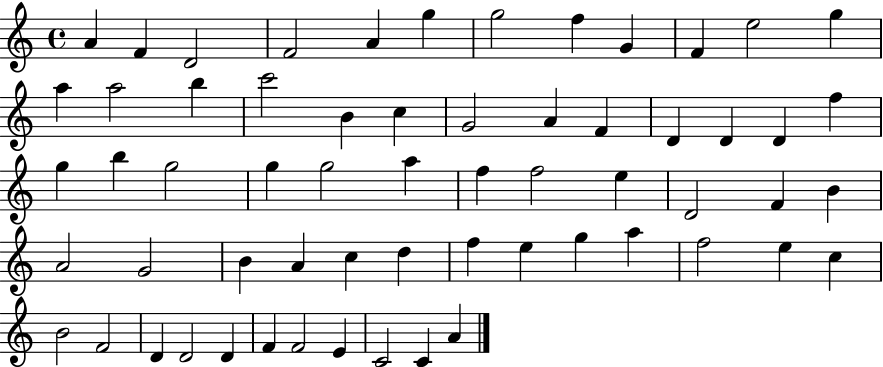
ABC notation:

X:1
T:
M:C
L:1/8
K:C
A2 F2 D4 | F4 A2 g2 | g4 f2 G2 | F2 e4 g2 |
a2 a4 b2 | c'4 B2 c2 | G4 A2 F2 | D2 D2 D2 f2 |
g2 b2 g4 | g2 g4 a2 | f2 f4 e2 | D4 F2 B2 |
A4 G4 | B2 A2 c2 d2 | f2 e2 g2 a2 | f4 e2 c2 |
B4 F4 | D2 D4 D2 | F2 F4 E2 | C4 C2 A2 |]